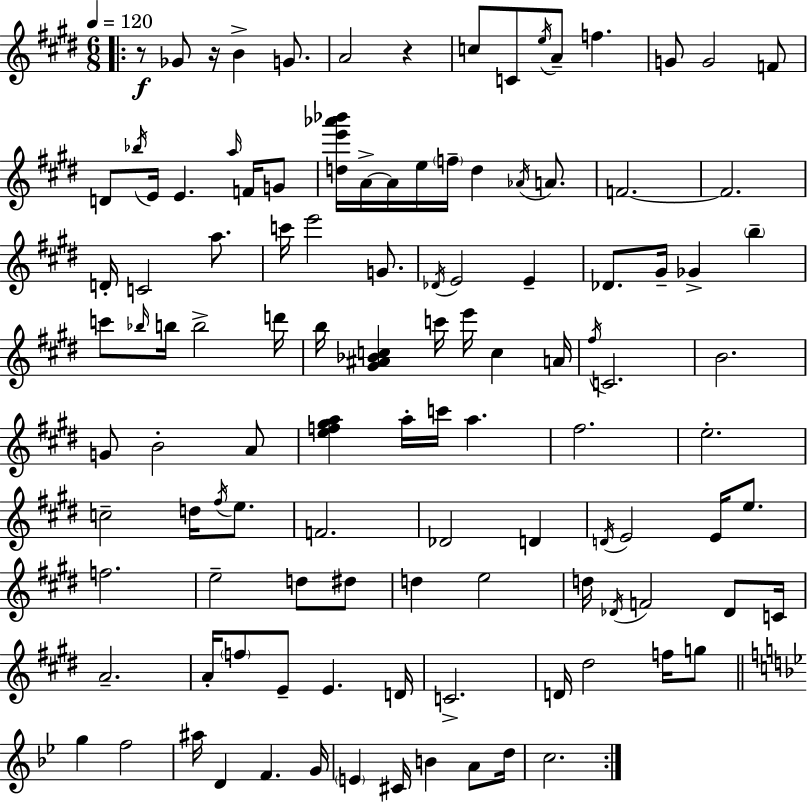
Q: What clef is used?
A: treble